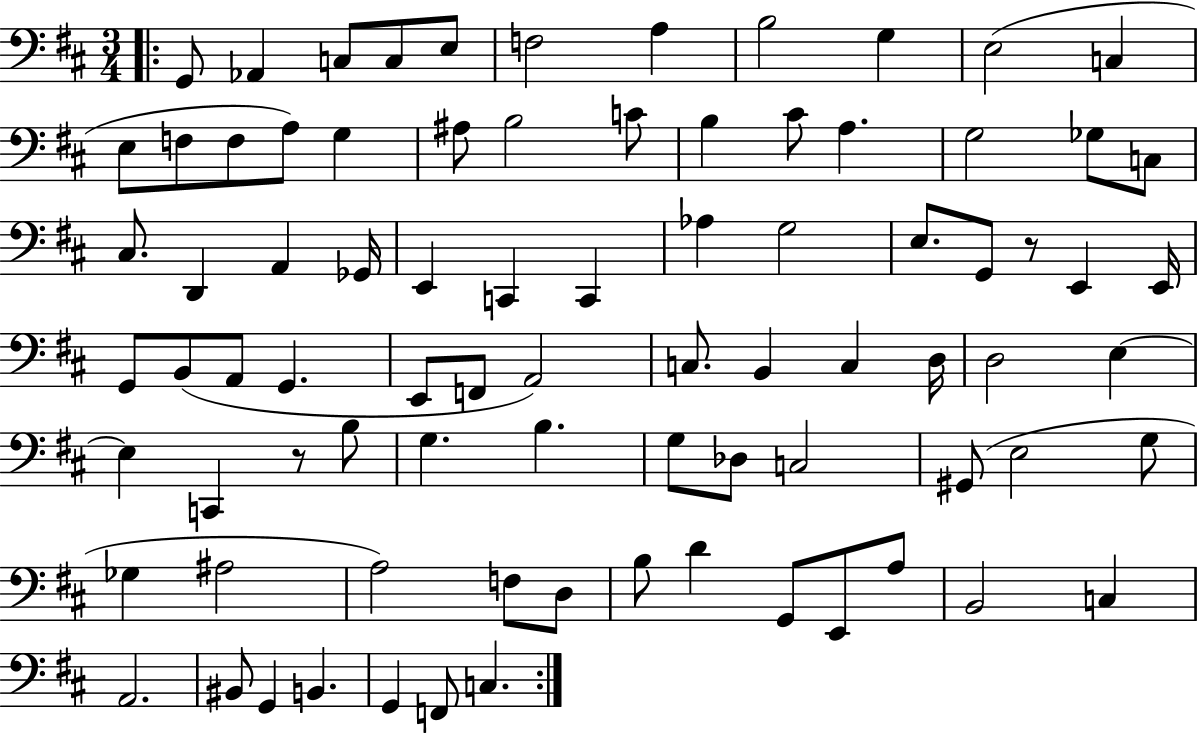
G2/e Ab2/q C3/e C3/e E3/e F3/h A3/q B3/h G3/q E3/h C3/q E3/e F3/e F3/e A3/e G3/q A#3/e B3/h C4/e B3/q C#4/e A3/q. G3/h Gb3/e C3/e C#3/e. D2/q A2/q Gb2/s E2/q C2/q C2/q Ab3/q G3/h E3/e. G2/e R/e E2/q E2/s G2/e B2/e A2/e G2/q. E2/e F2/e A2/h C3/e. B2/q C3/q D3/s D3/h E3/q E3/q C2/q R/e B3/e G3/q. B3/q. G3/e Db3/e C3/h G#2/e E3/h G3/e Gb3/q A#3/h A3/h F3/e D3/e B3/e D4/q G2/e E2/e A3/e B2/h C3/q A2/h. B#2/e G2/q B2/q. G2/q F2/e C3/q.